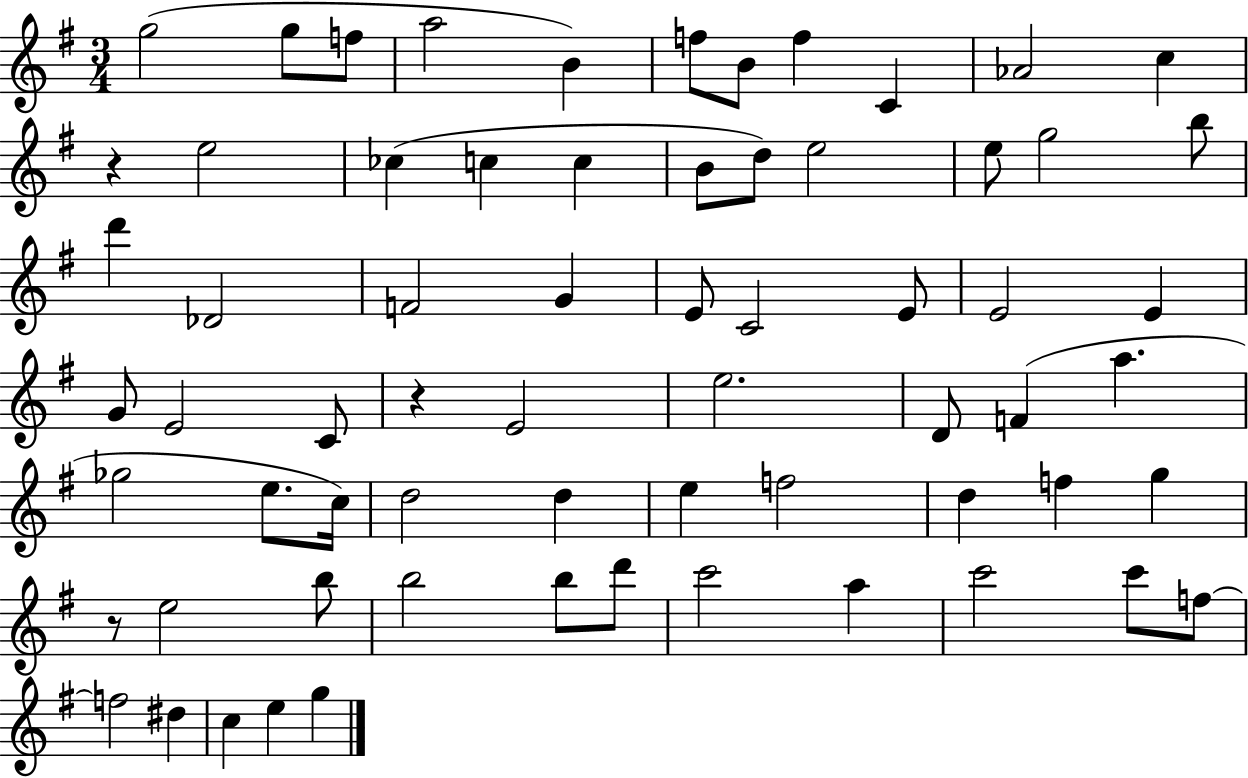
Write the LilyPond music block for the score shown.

{
  \clef treble
  \numericTimeSignature
  \time 3/4
  \key g \major
  g''2( g''8 f''8 | a''2 b'4) | f''8 b'8 f''4 c'4 | aes'2 c''4 | \break r4 e''2 | ces''4( c''4 c''4 | b'8 d''8) e''2 | e''8 g''2 b''8 | \break d'''4 des'2 | f'2 g'4 | e'8 c'2 e'8 | e'2 e'4 | \break g'8 e'2 c'8 | r4 e'2 | e''2. | d'8 f'4( a''4. | \break ges''2 e''8. c''16) | d''2 d''4 | e''4 f''2 | d''4 f''4 g''4 | \break r8 e''2 b''8 | b''2 b''8 d'''8 | c'''2 a''4 | c'''2 c'''8 f''8~ | \break f''2 dis''4 | c''4 e''4 g''4 | \bar "|."
}